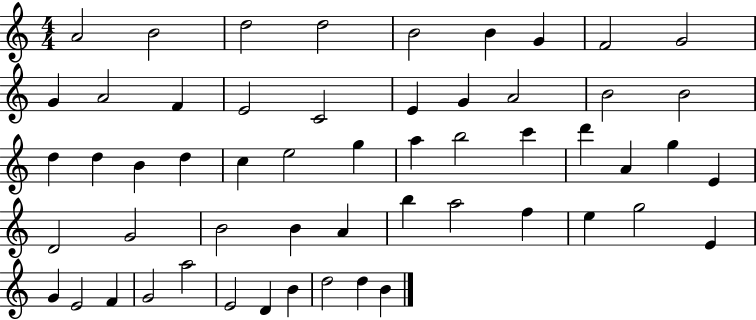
A4/h B4/h D5/h D5/h B4/h B4/q G4/q F4/h G4/h G4/q A4/h F4/q E4/h C4/h E4/q G4/q A4/h B4/h B4/h D5/q D5/q B4/q D5/q C5/q E5/h G5/q A5/q B5/h C6/q D6/q A4/q G5/q E4/q D4/h G4/h B4/h B4/q A4/q B5/q A5/h F5/q E5/q G5/h E4/q G4/q E4/h F4/q G4/h A5/h E4/h D4/q B4/q D5/h D5/q B4/q